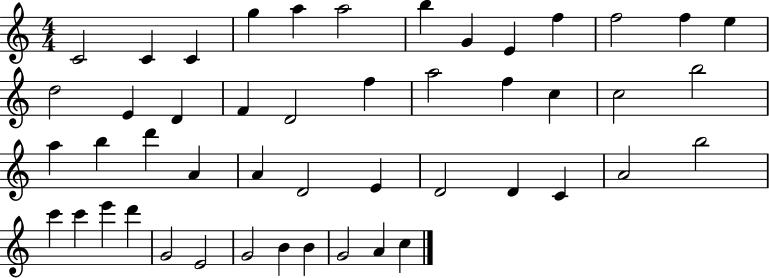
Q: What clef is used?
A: treble